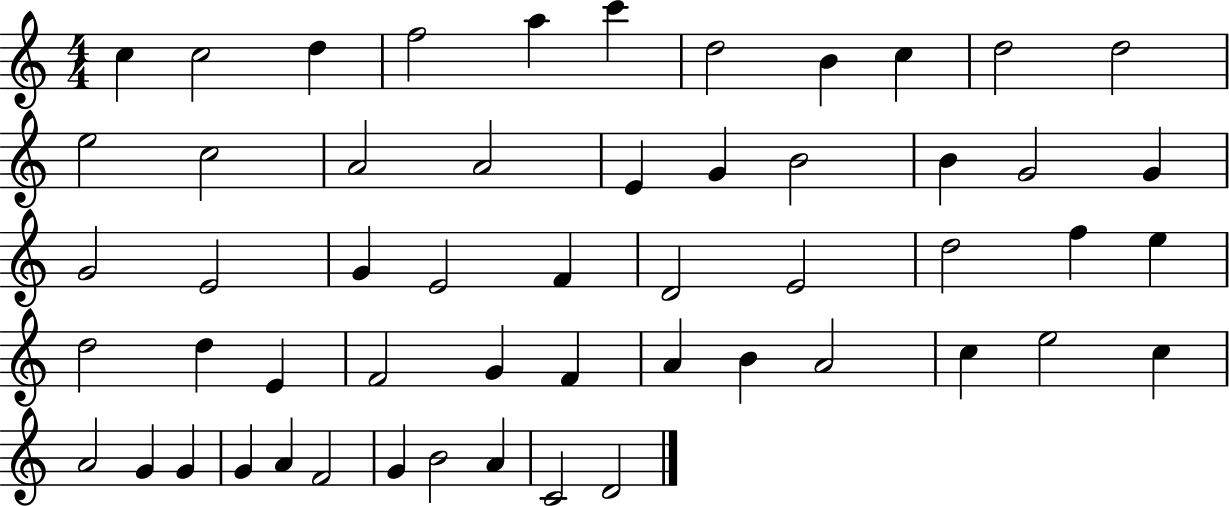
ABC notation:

X:1
T:
M:4/4
L:1/8
K:C
c2 c4 d2 | f4 a2 c'2 | d4 B2 c2 | d4 d4 |
e4 c4 | A4 A4 | E2 G2 B4 | B2 G4 G2 |
G4 E4 | G2 E4 F2 | D4 E4 | d4 f2 e2 |
d4 d2 E2 | F4 G2 F2 | A2 B2 A4 | c2 e4 c2 |
A4 G2 G2 | G2 A2 F4 | G2 B4 A2 | C4 D4 |]